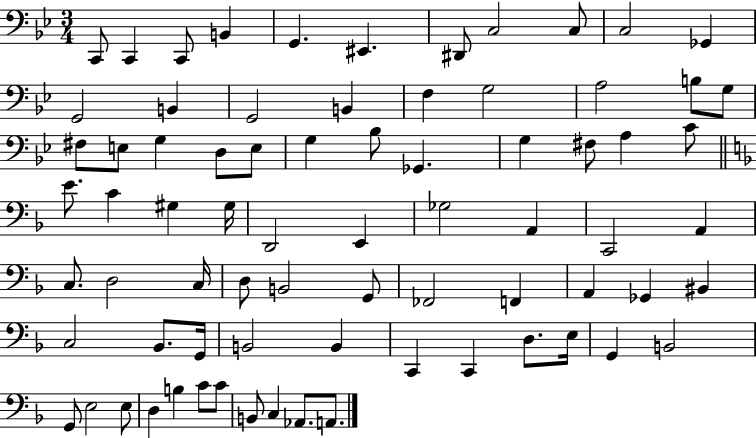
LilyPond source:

{
  \clef bass
  \numericTimeSignature
  \time 3/4
  \key bes \major
  c,8 c,4 c,8 b,4 | g,4. eis,4. | dis,8 c2 c8 | c2 ges,4 | \break g,2 b,4 | g,2 b,4 | f4 g2 | a2 b8 g8 | \break fis8 e8 g4 d8 e8 | g4 bes8 ges,4. | g4 fis8 a4 c'8 | \bar "||" \break \key f \major e'8. c'4 gis4 gis16 | d,2 e,4 | ges2 a,4 | c,2 a,4 | \break c8. d2 c16 | d8 b,2 g,8 | fes,2 f,4 | a,4 ges,4 bis,4 | \break c2 bes,8. g,16 | b,2 b,4 | c,4 c,4 d8. e16 | g,4 b,2 | \break g,8 e2 e8 | d4 b4 c'8 c'8 | b,8 c4 aes,8. a,8. | \bar "|."
}